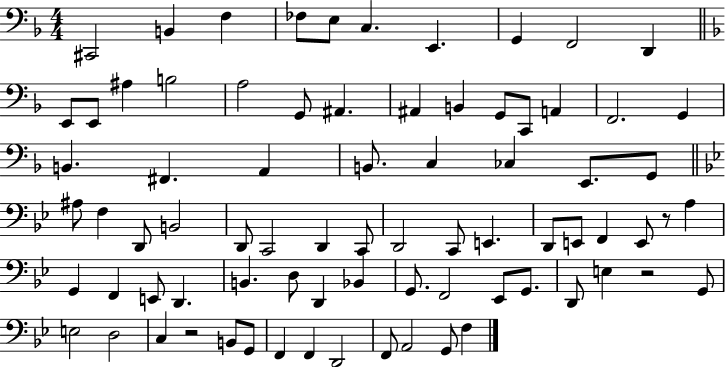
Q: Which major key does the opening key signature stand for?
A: F major